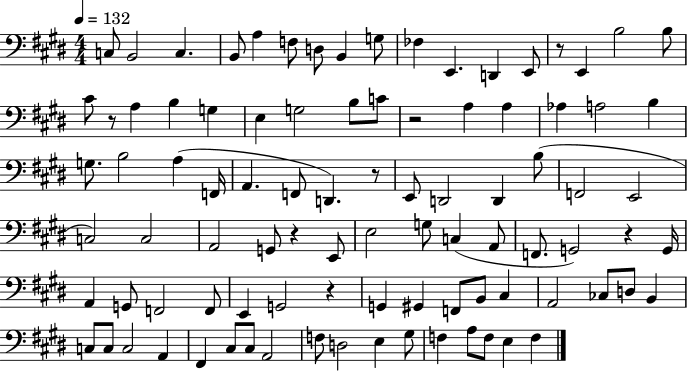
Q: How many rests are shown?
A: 7